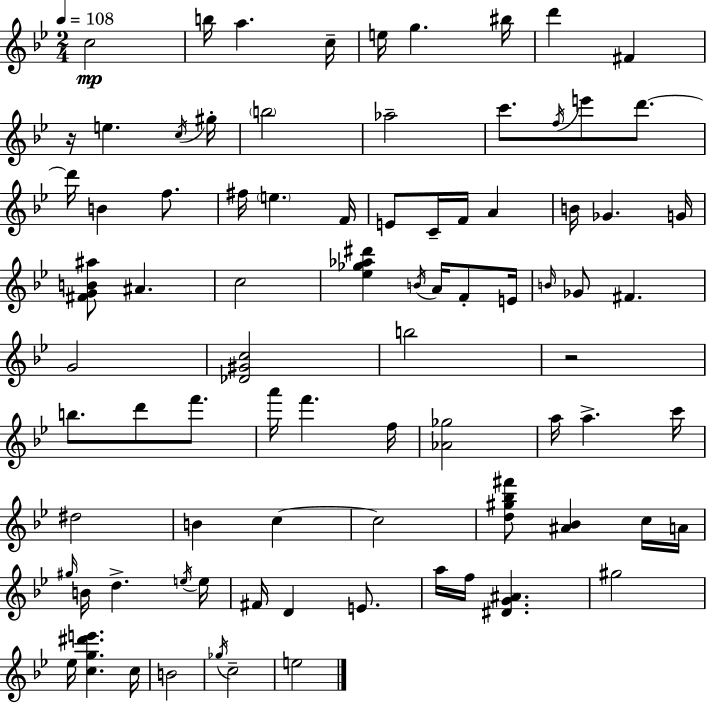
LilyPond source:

{
  \clef treble
  \numericTimeSignature
  \time 2/4
  \key g \minor
  \tempo 4 = 108
  c''2\mp | b''16 a''4. c''16-- | e''16 g''4. bis''16 | d'''4 fis'4 | \break r16 e''4. \acciaccatura { c''16 } gis''16-. | \parenthesize b''2 | aes''2-- | c'''8. \acciaccatura { f''16 } e'''8 d'''8.~ | \break d'''16 b'4 f''8. | fis''16 \parenthesize e''4. f'16 | e'8 c'16-- f'16 a'4 | b'16 ges'4. g'16 | \break <fis' g' b' ais''>8 ais'4. | c''2 | <ees'' ges'' aes'' dis'''>4 \acciaccatura { b'16 } a'16 f'8-. e'16 | \grace { b'16 } ges'8 fis'4. | \break g'2 | <des' gis' c''>2 | b''2 | r2 | \break b''8. d'''8 f'''8. | a'''16 f'''4. f''16 | <aes' ges''>2 | a''16 a''4.-> c'''16 | \break dis''2 | b'4 c''4~ | c''2 | <d'' gis'' bes'' fis'''>8 <ais' bes'>4 c''16 a'16 | \break \grace { gis''16 } b'16 d''4.-> \acciaccatura { e''16 } e''16 | fis'16 d'4 e'8. | a''16 f''16 <dis' g' ais'>4. | gis''2 | \break ees''16 <c'' g'' dis''' e'''>4. c''16 | b'2 | \acciaccatura { ges''16 } c''2-- | e''2 | \break \bar "|."
}